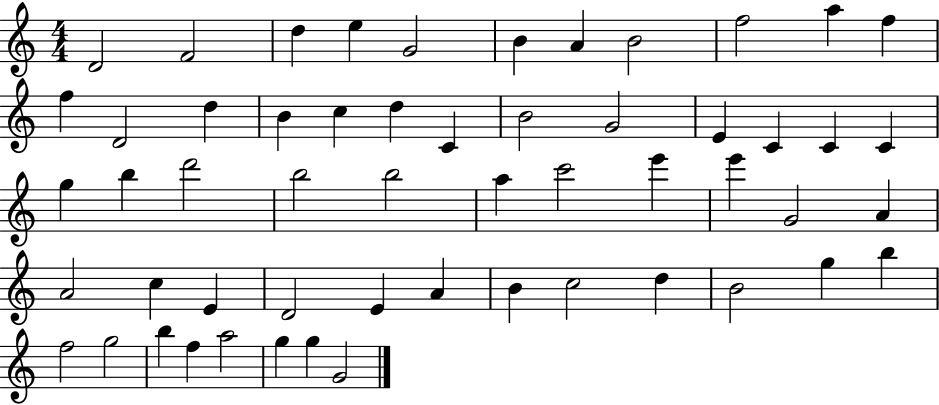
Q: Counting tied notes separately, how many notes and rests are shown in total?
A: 55